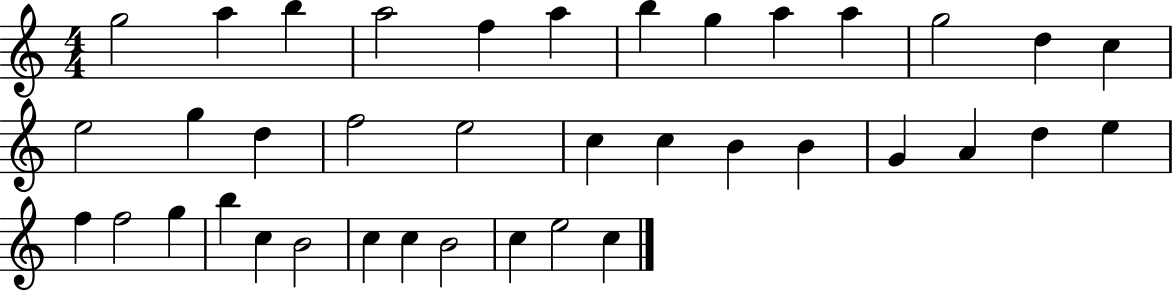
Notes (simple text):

G5/h A5/q B5/q A5/h F5/q A5/q B5/q G5/q A5/q A5/q G5/h D5/q C5/q E5/h G5/q D5/q F5/h E5/h C5/q C5/q B4/q B4/q G4/q A4/q D5/q E5/q F5/q F5/h G5/q B5/q C5/q B4/h C5/q C5/q B4/h C5/q E5/h C5/q